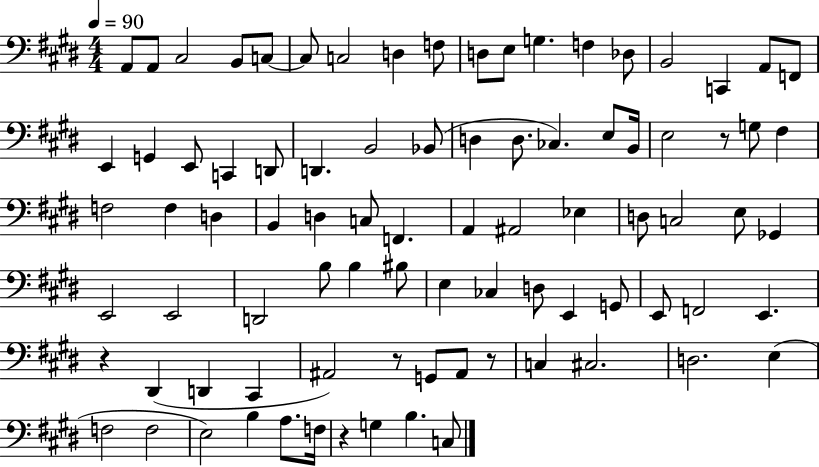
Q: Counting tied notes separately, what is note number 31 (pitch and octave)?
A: B2